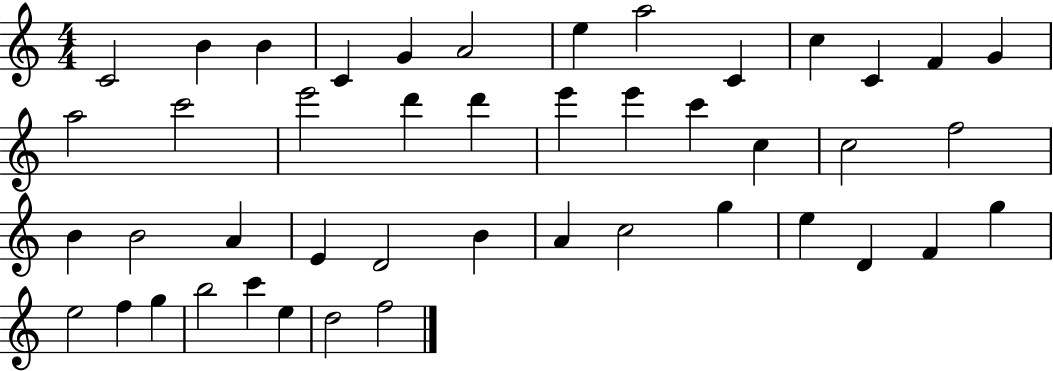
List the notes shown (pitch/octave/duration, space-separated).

C4/h B4/q B4/q C4/q G4/q A4/h E5/q A5/h C4/q C5/q C4/q F4/q G4/q A5/h C6/h E6/h D6/q D6/q E6/q E6/q C6/q C5/q C5/h F5/h B4/q B4/h A4/q E4/q D4/h B4/q A4/q C5/h G5/q E5/q D4/q F4/q G5/q E5/h F5/q G5/q B5/h C6/q E5/q D5/h F5/h